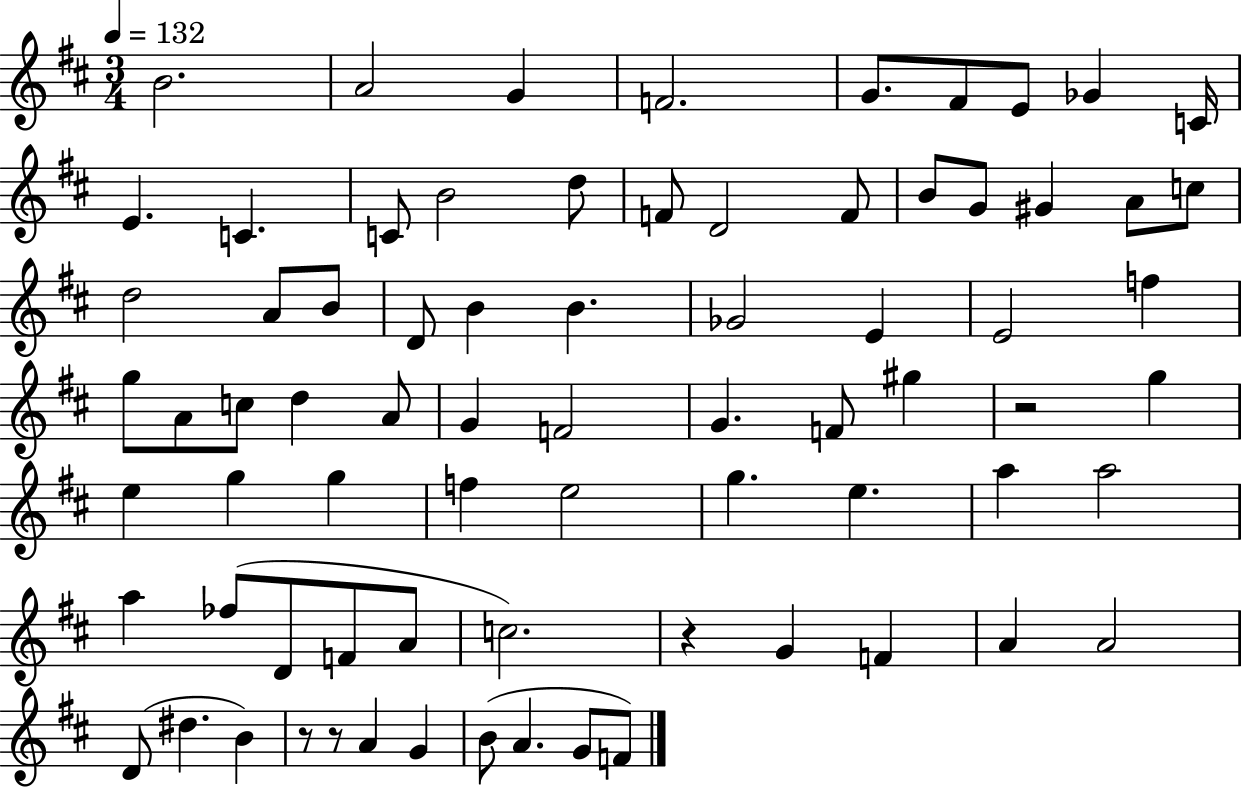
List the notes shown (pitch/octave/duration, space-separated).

B4/h. A4/h G4/q F4/h. G4/e. F#4/e E4/e Gb4/q C4/s E4/q. C4/q. C4/e B4/h D5/e F4/e D4/h F4/e B4/e G4/e G#4/q A4/e C5/e D5/h A4/e B4/e D4/e B4/q B4/q. Gb4/h E4/q E4/h F5/q G5/e A4/e C5/e D5/q A4/e G4/q F4/h G4/q. F4/e G#5/q R/h G5/q E5/q G5/q G5/q F5/q E5/h G5/q. E5/q. A5/q A5/h A5/q Fb5/e D4/e F4/e A4/e C5/h. R/q G4/q F4/q A4/q A4/h D4/e D#5/q. B4/q R/e R/e A4/q G4/q B4/e A4/q. G4/e F4/e